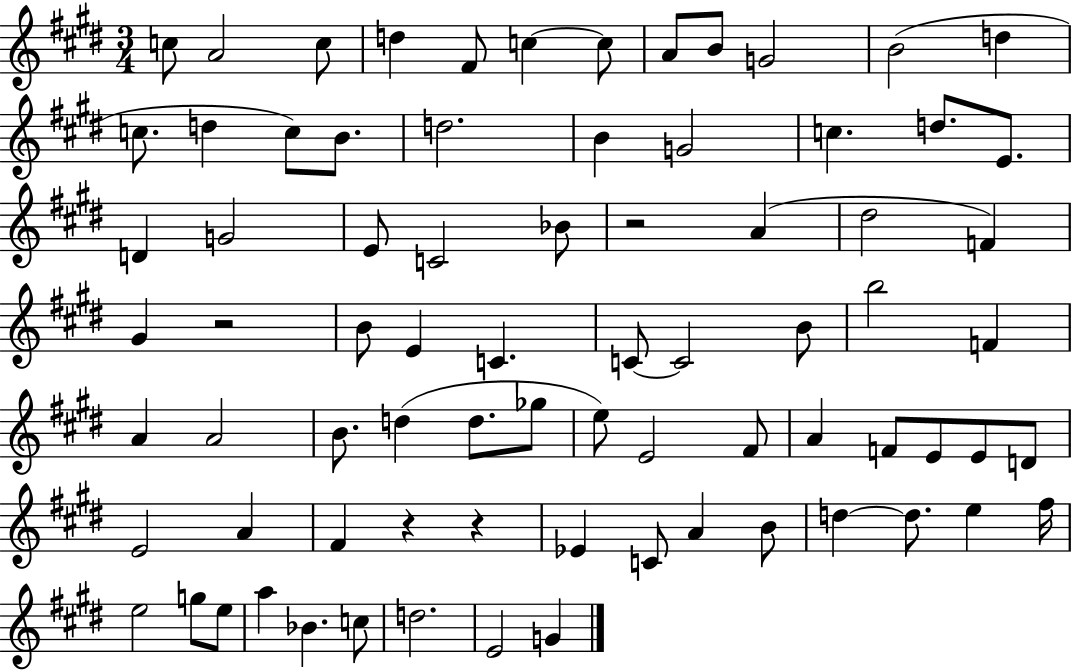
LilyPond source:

{
  \clef treble
  \numericTimeSignature
  \time 3/4
  \key e \major
  c''8 a'2 c''8 | d''4 fis'8 c''4~ c''8 | a'8 b'8 g'2 | b'2( d''4 | \break c''8. d''4 c''8) b'8. | d''2. | b'4 g'2 | c''4. d''8. e'8. | \break d'4 g'2 | e'8 c'2 bes'8 | r2 a'4( | dis''2 f'4) | \break gis'4 r2 | b'8 e'4 c'4. | c'8~ c'2 b'8 | b''2 f'4 | \break a'4 a'2 | b'8. d''4( d''8. ges''8 | e''8) e'2 fis'8 | a'4 f'8 e'8 e'8 d'8 | \break e'2 a'4 | fis'4 r4 r4 | ees'4 c'8 a'4 b'8 | d''4~ d''8. e''4 fis''16 | \break e''2 g''8 e''8 | a''4 bes'4. c''8 | d''2. | e'2 g'4 | \break \bar "|."
}